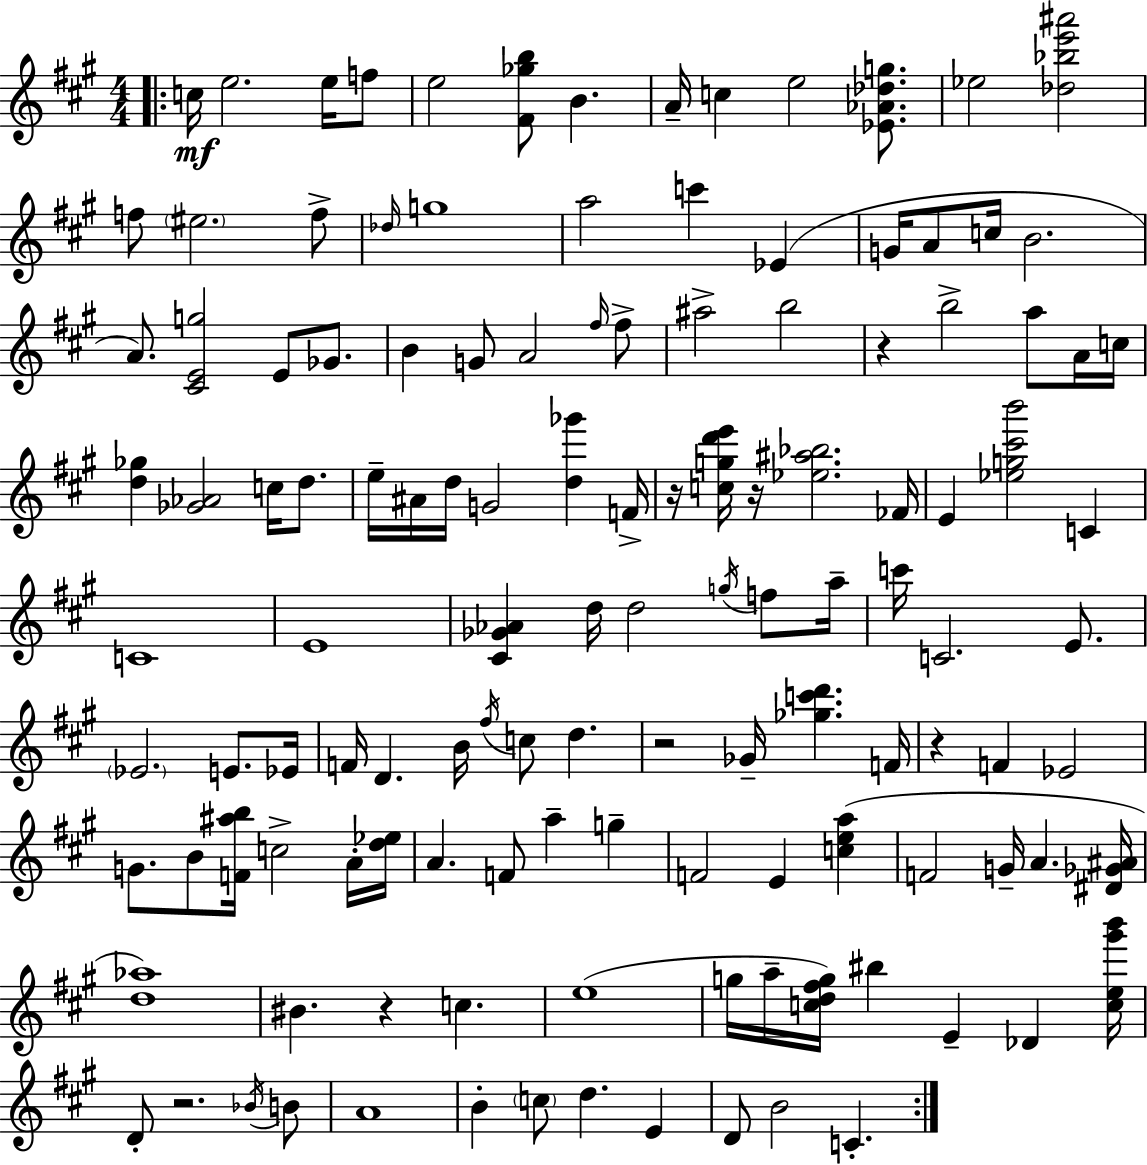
{
  \clef treble
  \numericTimeSignature
  \time 4/4
  \key a \major
  \repeat volta 2 { \bar ".|:" c''16\mf e''2. e''16 f''8 | e''2 <fis' ges'' b''>8 b'4. | a'16-- c''4 e''2 <ees' aes' des'' g''>8. | ees''2 <des'' bes'' e''' ais'''>2 | \break f''8 \parenthesize eis''2. f''8-> | \grace { des''16 } g''1 | a''2 c'''4 ees'4( | g'16 a'8 c''16 b'2. | \break a'8.) <cis' e' g''>2 e'8 ges'8. | b'4 g'8 a'2 \grace { fis''16 } fis''8-> | ais''2-> b''2 | r4 b''2-> a''8 a'16 c''16 | \break <d'' ges''>4 <ges' aes'>2 c''16 d''8. | e''16-- ais'16 d''16 g'2 <d'' ges'''>4 f'16-> | r16 <c'' g'' d''' e'''>16 r16 <ees'' ais'' bes''>2. fes'16 | e'4 <ees'' g'' cis''' b'''>2 c'4 | \break c'1 | e'1 | <cis' ges' aes'>4 d''16 d''2 \acciaccatura { g''16 } f''8 a''16-- | c'''16 c'2. e'8. | \break \parenthesize ees'2. e'8. ees'16 | f'16 d'4. b'16 \acciaccatura { fis''16 } c''8 d''4. | r2 ges'16-- <ges'' c''' d'''>4. f'16 | r4 f'4 ees'2 | \break g'8. b'8 <f' ais'' b''>16 c''2-> a'16-. <d'' ees''>16 | a'4. f'8 a''4-- g''4-- | f'2 e'4 <c'' e'' a''>4( | f'2 g'16-- a'4. <dis' ges' ais'>16 | \break <d'' aes''>1) | bis'4. r4 c''4. | e''1( | g''16 a''16-- <c'' d'' fis'' g''>16) bis''4 e'4-- des'4 <c'' e'' gis''' b'''>16 | \break d'8-. r2. \acciaccatura { bes'16 } b'8 | a'1 | b'4-. \parenthesize c''8 d''4. e'4 | d'8 b'2 c'4.-. | \break }
}